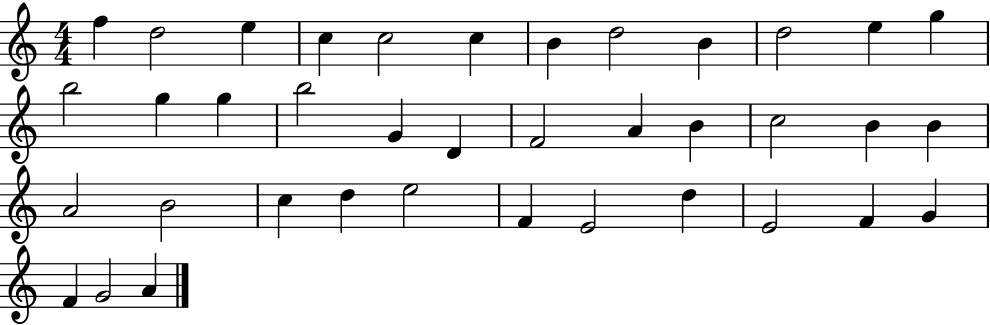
{
  \clef treble
  \numericTimeSignature
  \time 4/4
  \key c \major
  f''4 d''2 e''4 | c''4 c''2 c''4 | b'4 d''2 b'4 | d''2 e''4 g''4 | \break b''2 g''4 g''4 | b''2 g'4 d'4 | f'2 a'4 b'4 | c''2 b'4 b'4 | \break a'2 b'2 | c''4 d''4 e''2 | f'4 e'2 d''4 | e'2 f'4 g'4 | \break f'4 g'2 a'4 | \bar "|."
}